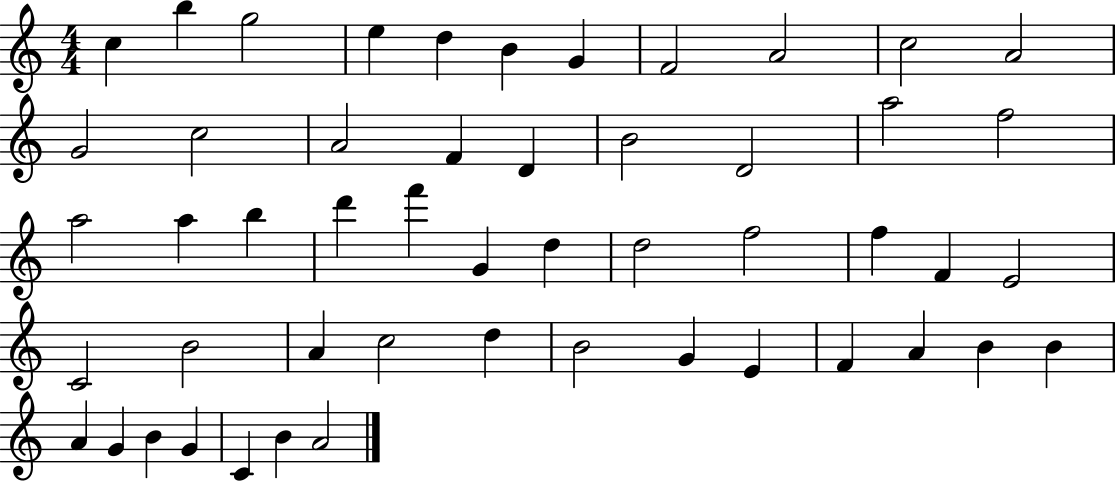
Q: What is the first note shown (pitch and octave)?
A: C5